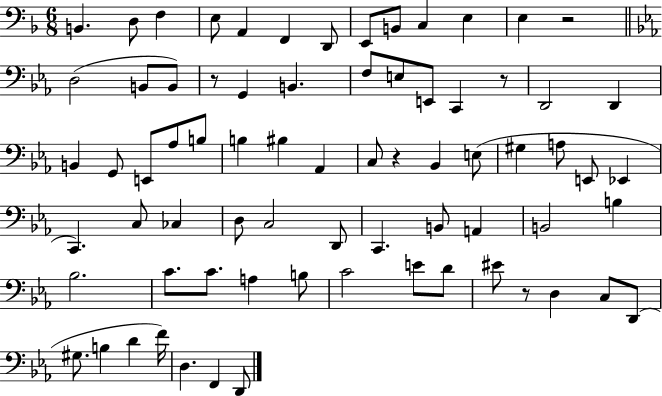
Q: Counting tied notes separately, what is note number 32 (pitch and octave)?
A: C3